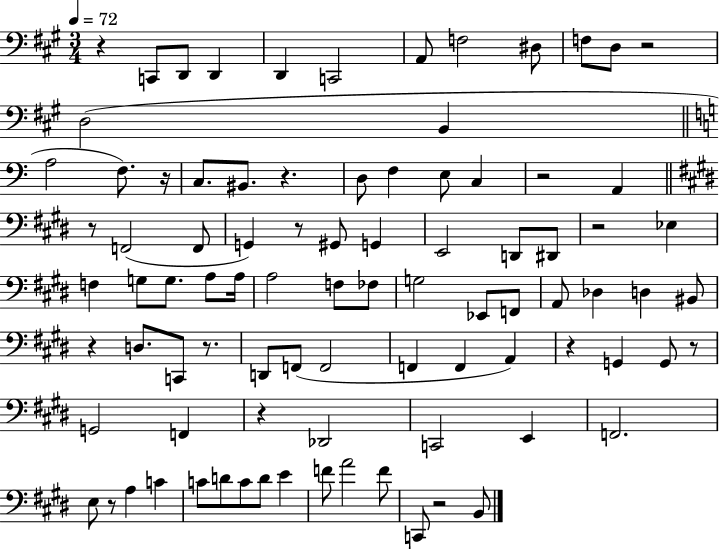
{
  \clef bass
  \numericTimeSignature
  \time 3/4
  \key a \major
  \tempo 4 = 72
  r4 c,8 d,8 d,4 | d,4 c,2 | a,8 f2 dis8 | f8 d8 r2 | \break d2( b,4 | \bar "||" \break \key c \major a2 f8.) r16 | c8. bis,8. r4. | d8 f4 e8 c4 | r2 a,4 | \break \bar "||" \break \key e \major r8 f,2( f,8 | g,4) r8 gis,8 g,4 | e,2 d,8 dis,8 | r2 ees4 | \break f4 g8 g8. a8 a16 | a2 f8 fes8 | g2 ees,8 f,8 | a,8 des4 d4 bis,8 | \break r4 d8. c,8 r8. | d,8 f,8( f,2 | f,4 f,4 a,4) | r4 g,4 g,8 r8 | \break g,2 f,4 | r4 des,2 | c,2 e,4 | f,2. | \break e8 r8 a4 c'4 | c'8 d'8 c'8 d'8 e'4 | f'8 a'2 f'8 | c,8 r2 b,8 | \break \bar "|."
}